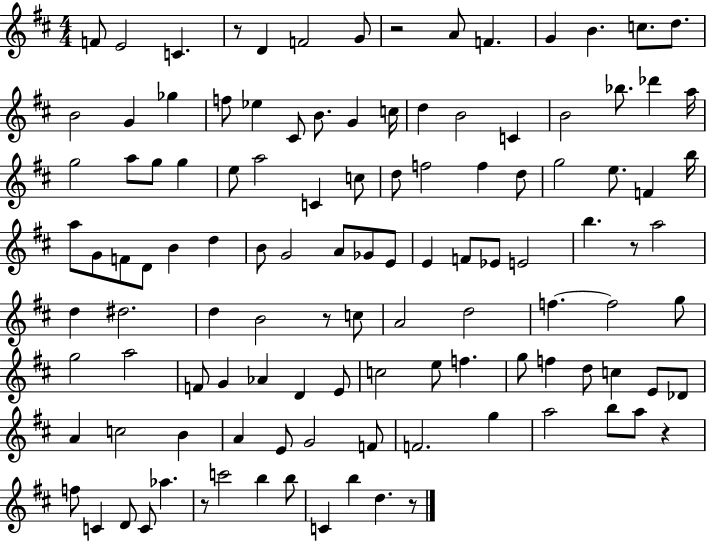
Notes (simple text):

F4/e E4/h C4/q. R/e D4/q F4/h G4/e R/h A4/e F4/q. G4/q B4/q. C5/e. D5/e. B4/h G4/q Gb5/q F5/e Eb5/q C#4/e B4/e. G4/q C5/s D5/q B4/h C4/q B4/h Bb5/e. Db6/q A5/s G5/h A5/e G5/e G5/q E5/e A5/h C4/q C5/e D5/e F5/h F5/q D5/e G5/h E5/e. F4/q B5/s A5/e G4/e F4/e D4/e B4/q D5/q B4/e G4/h A4/e Gb4/e E4/e E4/q F4/e Eb4/e E4/h B5/q. R/e A5/h D5/q D#5/h. D5/q B4/h R/e C5/e A4/h D5/h F5/q. F5/h G5/e G5/h A5/h F4/e G4/q Ab4/q D4/q E4/e C5/h E5/e F5/q. G5/e F5/q D5/e C5/q E4/e Db4/e A4/q C5/h B4/q A4/q E4/e G4/h F4/e F4/h. G5/q A5/h B5/e A5/e R/q F5/e C4/q D4/e C4/e Ab5/q. R/e C6/h B5/q B5/e C4/q B5/q D5/q. R/e